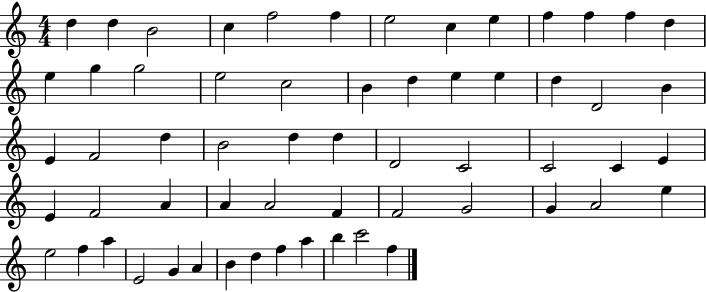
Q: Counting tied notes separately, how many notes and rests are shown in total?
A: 60